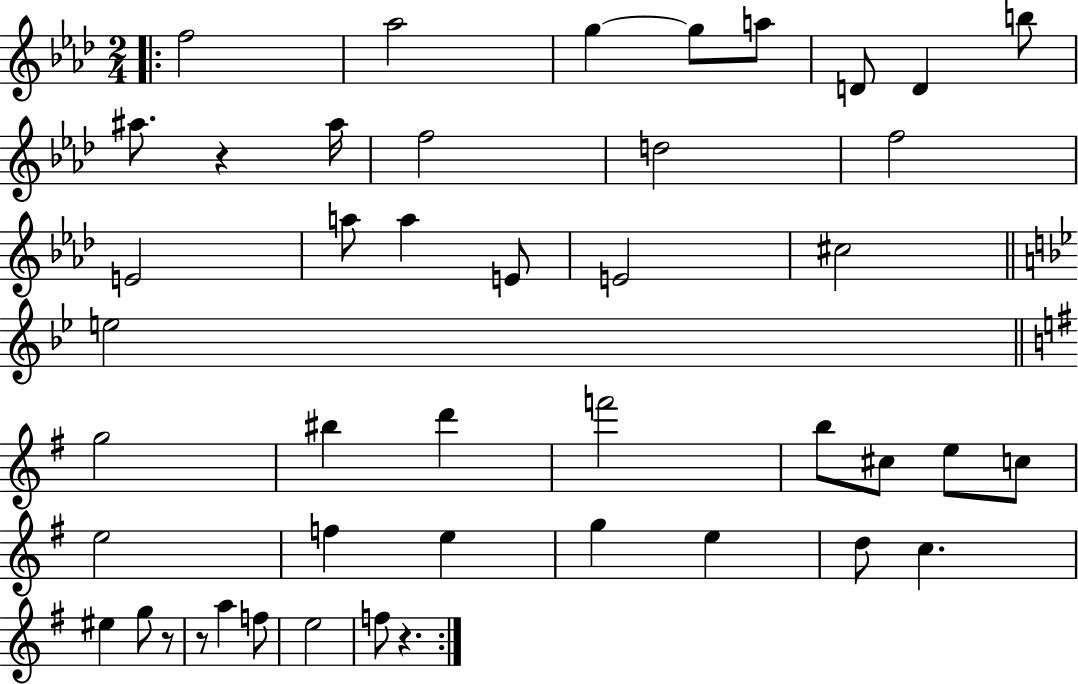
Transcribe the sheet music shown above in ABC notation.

X:1
T:
M:2/4
L:1/8
K:Ab
|: f4 | a4 | g2- g =a | =D =D2 =b |
^a3/2 z2 ^a/2 | f4 | =d4 | f4 |
=E4 | =a =a2 =E | =E4 | ^c4 ||
K:Gm
=e4 ||
K:G
g4 | ^b2 d'2 | =f'4 | b ^c e =c |
e4 | =f2 e2 | g2 e2 | d c3 |
^e2 g z | z a2 =f | e4 | =f z3 :|